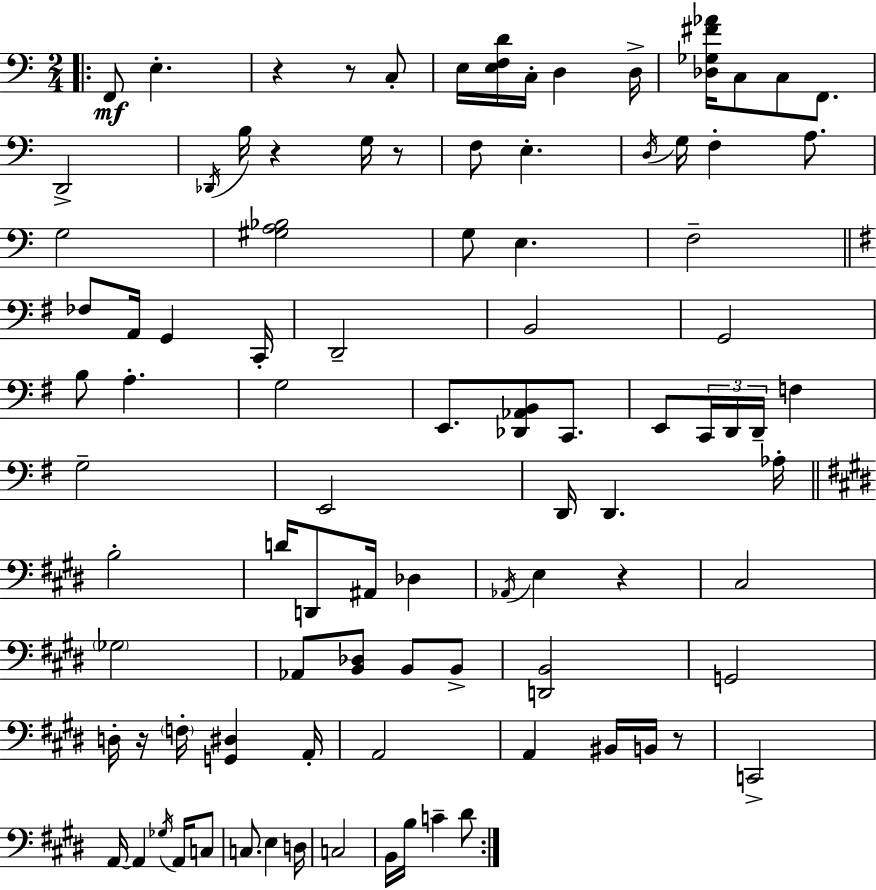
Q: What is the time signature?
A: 2/4